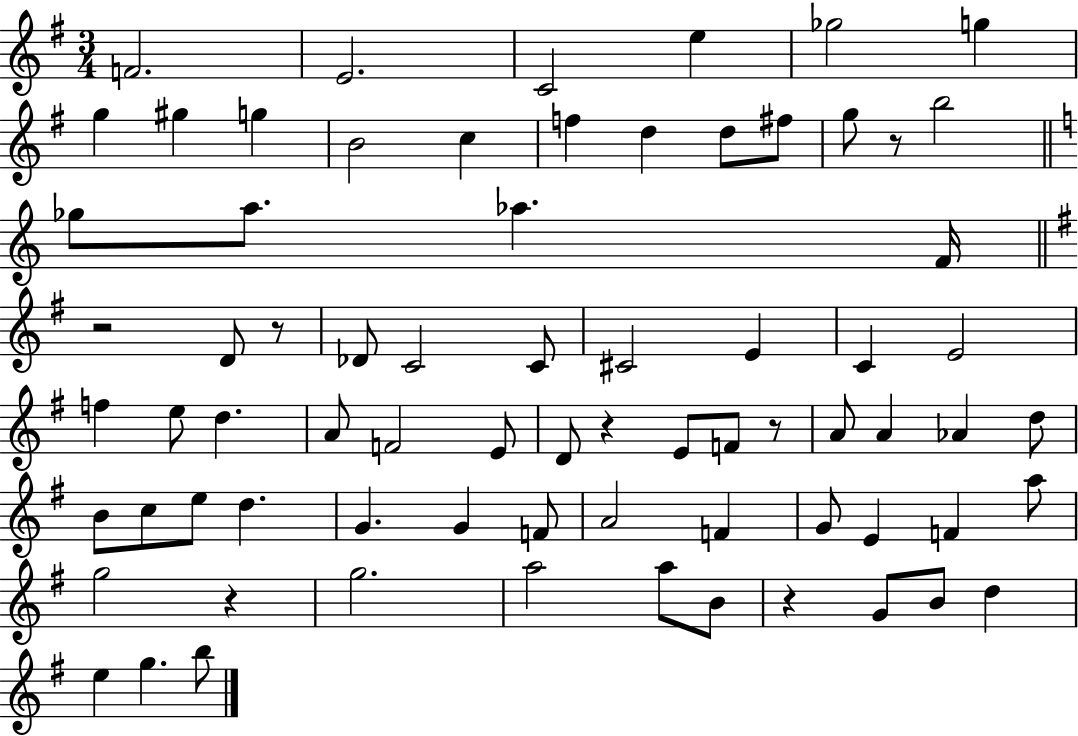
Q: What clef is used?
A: treble